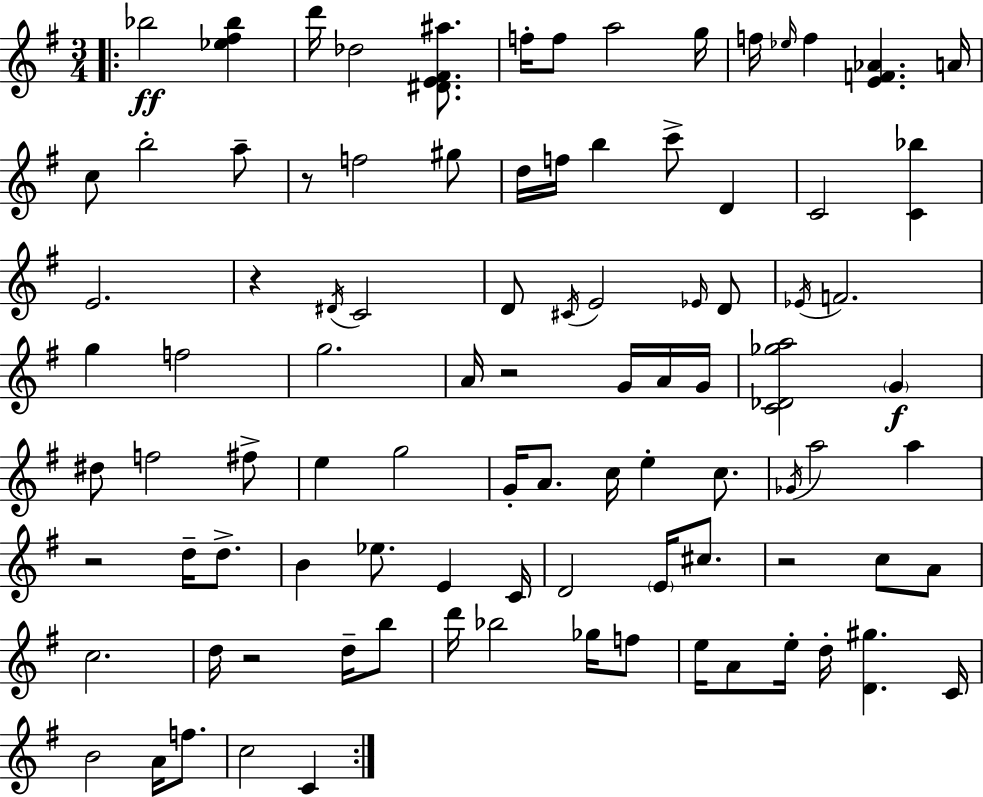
Bb5/h [Eb5,F#5,Bb5]/q D6/s Db5/h [D#4,E4,F#4,A#5]/e. F5/s F5/e A5/h G5/s F5/s {Eb5/s} F5/q [E4,F4,Ab4]/q. A4/s C5/e B5/h A5/e R/e F5/h G#5/e D5/s F5/s B5/q C6/e D4/q C4/h [C4,Bb5]/q E4/h. R/q {D#4/s} C4/h D4/e {C#4/s} E4/h {Eb4/s} D4/e {Eb4/s} F4/h. G5/q F5/h G5/h. A4/s R/h G4/s A4/s G4/s [C4,Db4,Gb5,A5]/h G4/q D#5/e F5/h F#5/e E5/q G5/h G4/s A4/e. C5/s E5/q C5/e. {Gb4/s} A5/h A5/q R/h D5/s D5/e. B4/q Eb5/e. E4/q C4/s D4/h E4/s C#5/e. R/h C5/e A4/e C5/h. D5/s R/h D5/s B5/e D6/s Bb5/h Gb5/s F5/e E5/s A4/e E5/s D5/s [D4,G#5]/q. C4/s B4/h A4/s F5/e. C5/h C4/q